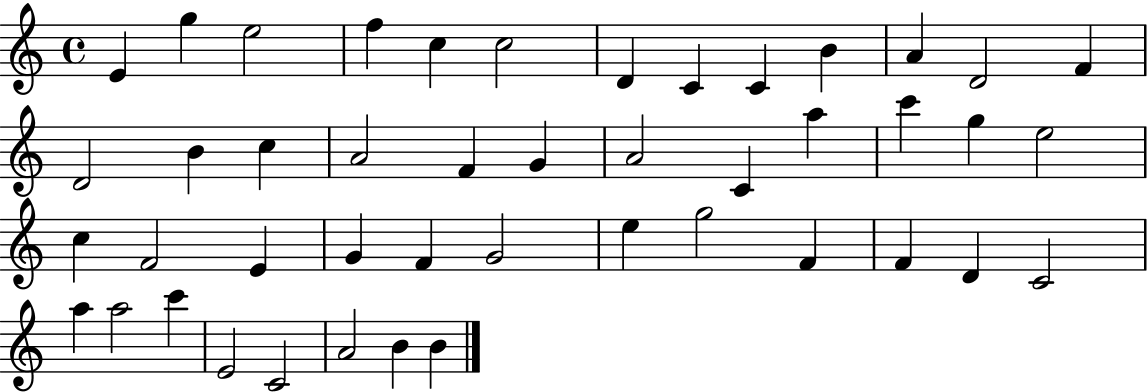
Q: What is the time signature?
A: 4/4